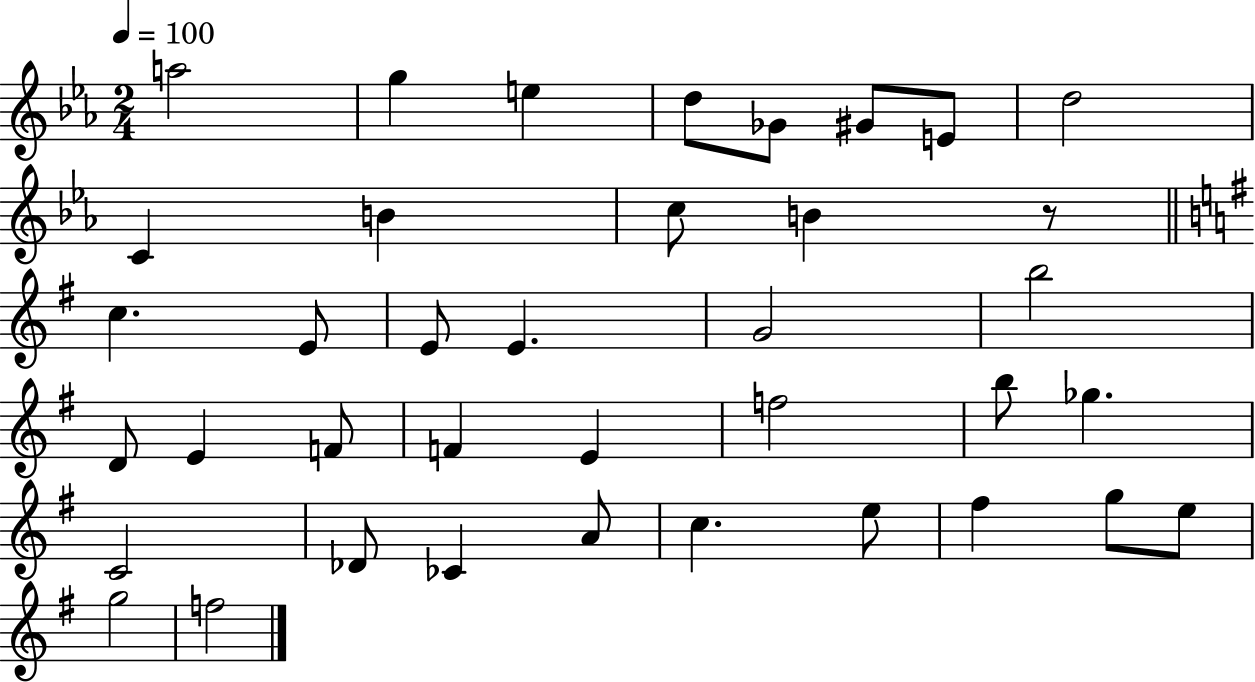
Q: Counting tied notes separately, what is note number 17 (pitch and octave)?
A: G4